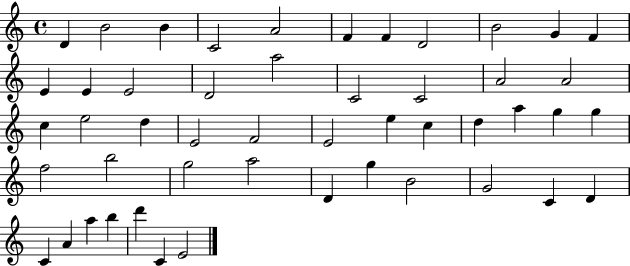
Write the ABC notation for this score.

X:1
T:
M:C
L:1/8
K:C
D2 B4 B2 | C4 A4 | F2 F2 D4 | B4 G2 F2 |
E2 E2 E4 | D4 a4 | C4 C4 | A4 A4 |
c2 e4 d2 | E4 F4 | E4 e2 c2 | d2 a2 g2 g2 |
f4 b4 | g4 a4 | D2 g2 B4 | G4 C2 D2 |
C2 A2 a2 b2 | d'2 C2 E4 |]